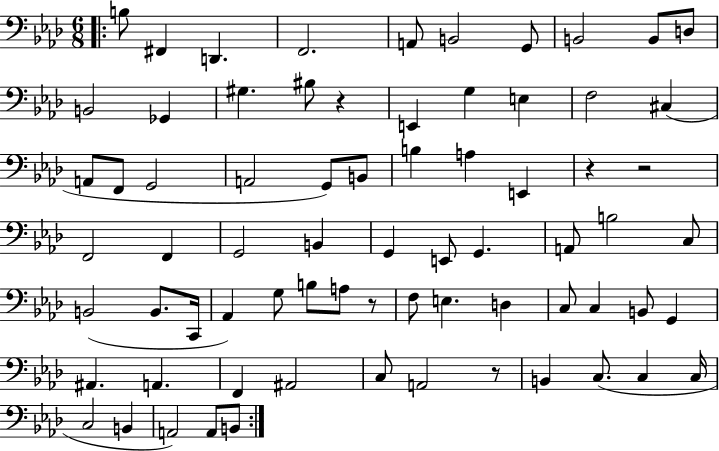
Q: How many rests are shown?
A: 5